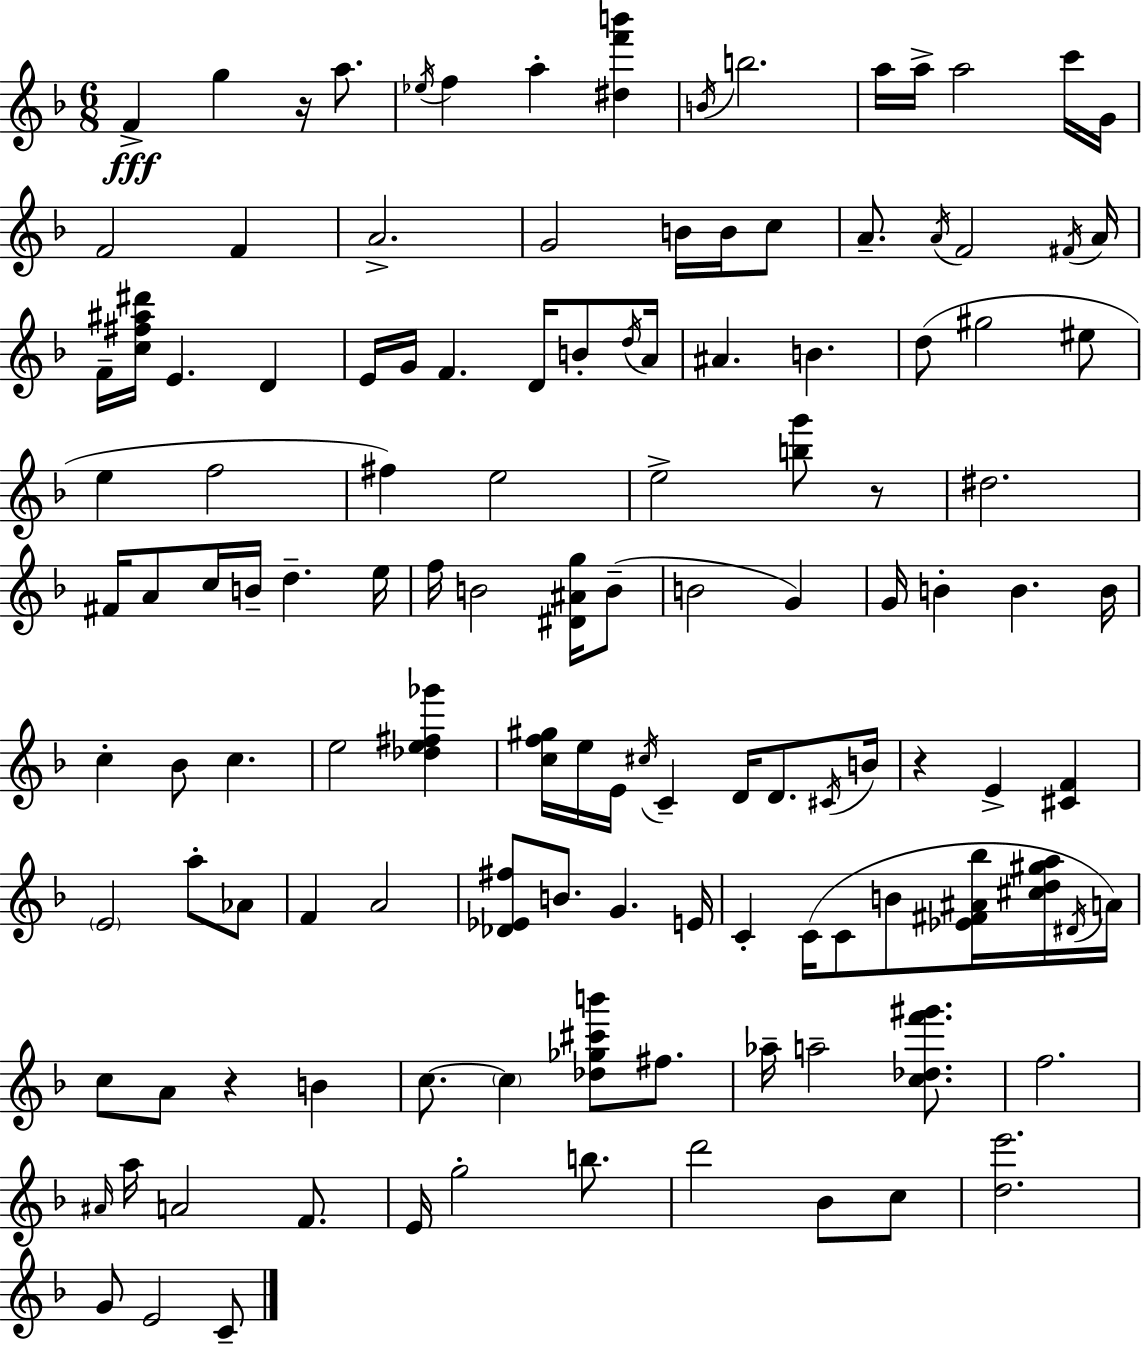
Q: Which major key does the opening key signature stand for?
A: F major